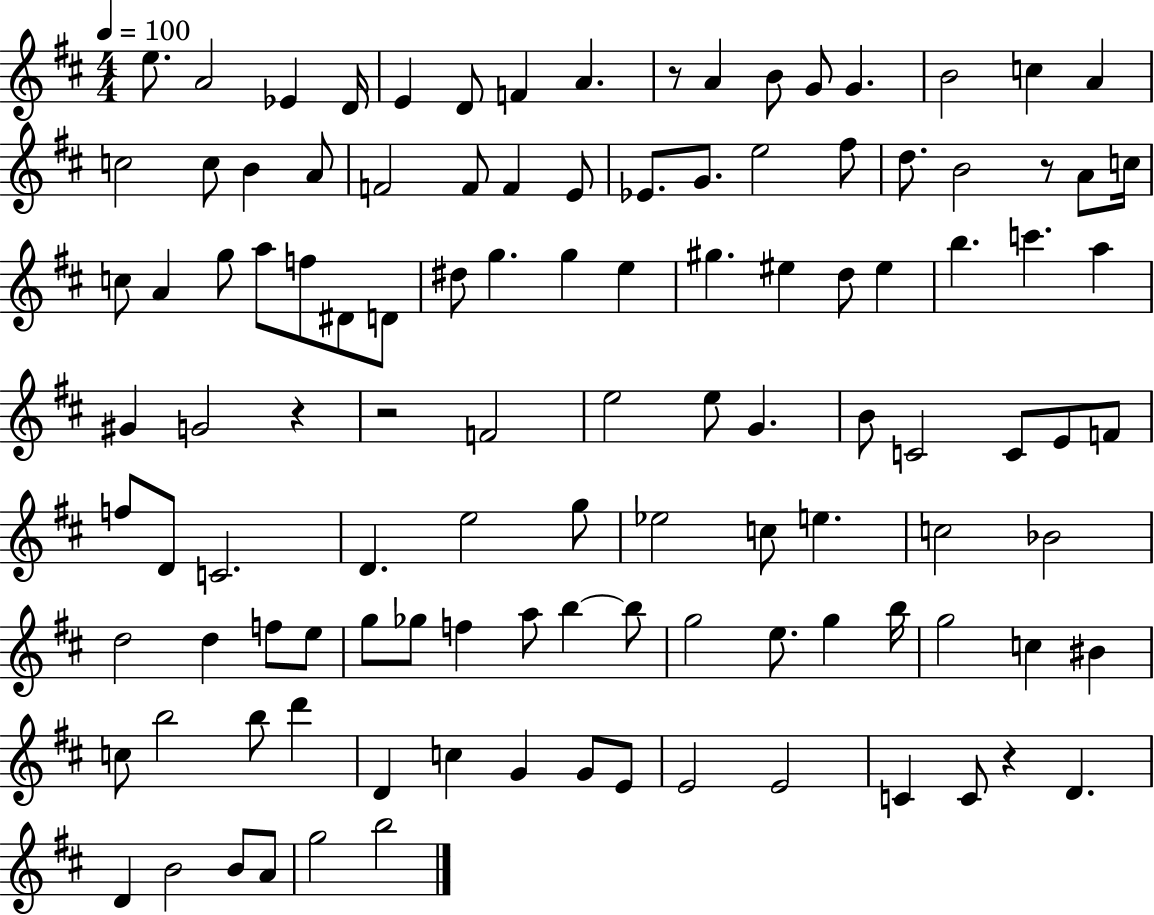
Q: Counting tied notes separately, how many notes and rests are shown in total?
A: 113